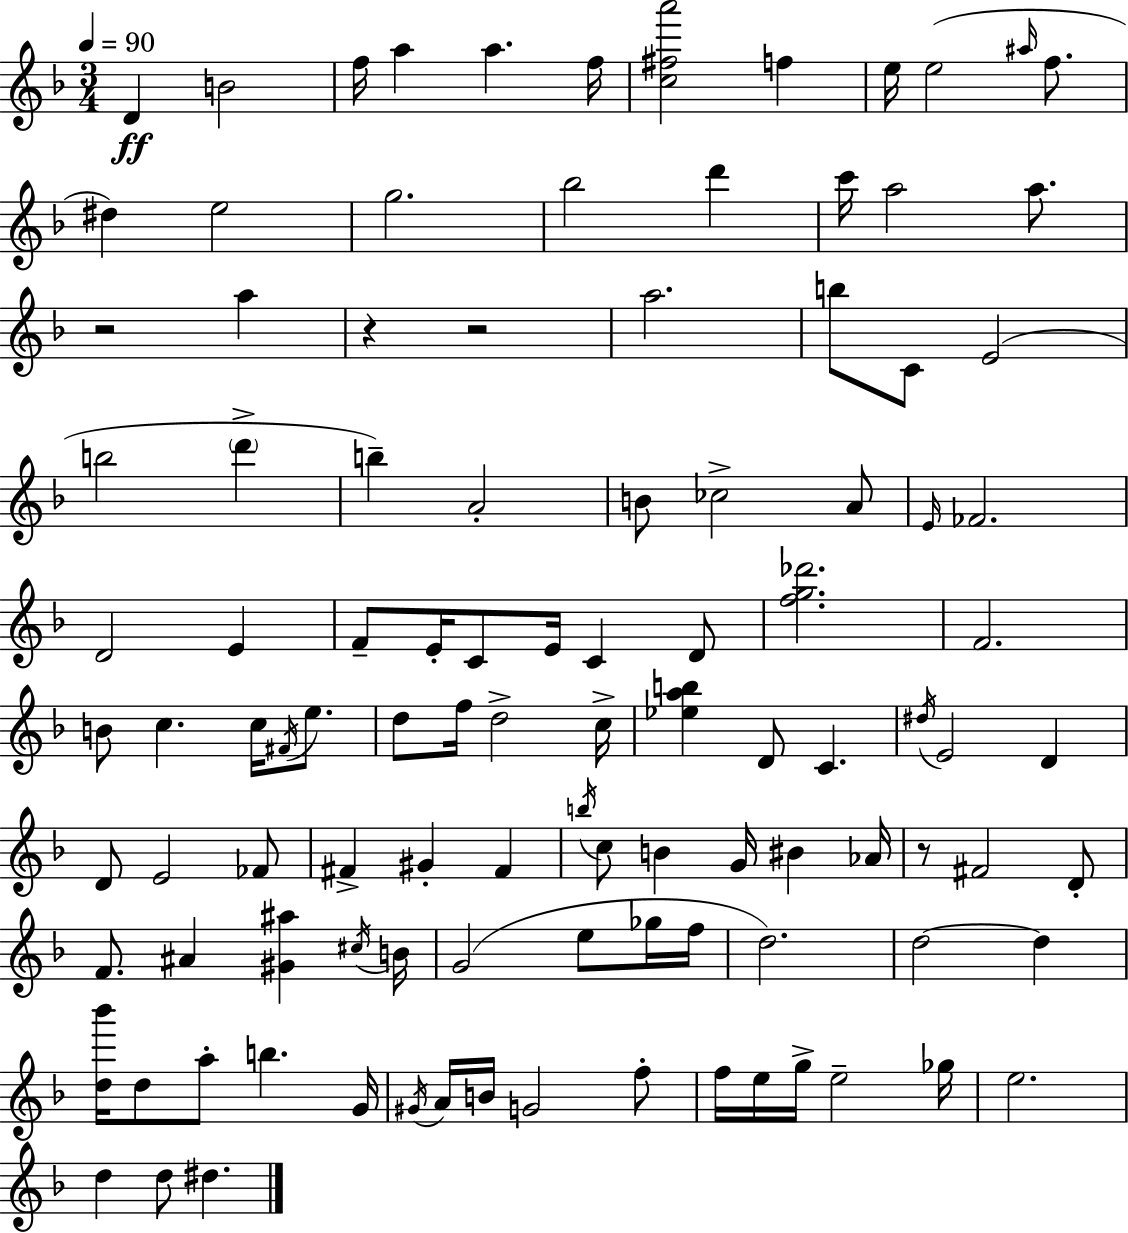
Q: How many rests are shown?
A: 4